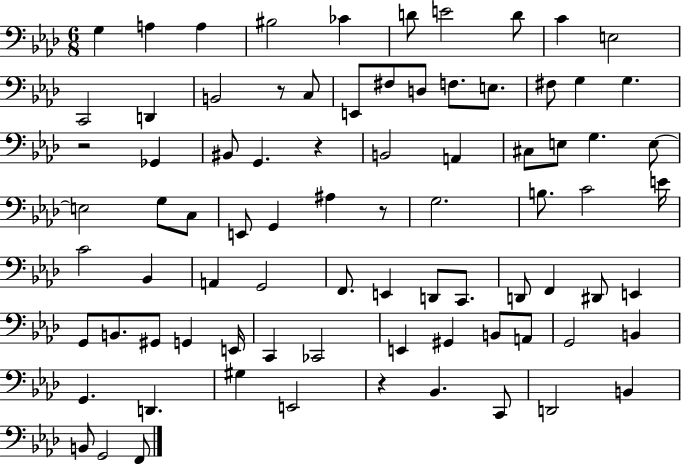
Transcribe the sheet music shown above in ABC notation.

X:1
T:
M:6/8
L:1/8
K:Ab clef=bass
G,2 =A,2 =A,2 | ^B,4 _C2 | =D =E4 =D | C2 =E,4 |
C,,4 =D,,2 | =B,,4 z C, | =E,, ^F, =D, =F,3/2 =E,3/2 | ^F, G,2 G,3 |
z4 _G,,2 | ^B,, G,,3 z2 | =B,,4 =A,,2 | ^C, =E, G,3 =E,- |
=E,4 G, C, | =E,, G,,2 ^A,2 z | G,6 | =B,3/2 C4 =E/2 |
C4 B,,2 | =A,,2 G,,4 | F,,3/2 =E,,2 =D,, C,,3/2 | =D,, F,,2 ^D,, =E,,2 |
G,, =B,,3/2 ^G,, =G,,2 =E,,/2 | C,,2 _C,,4 | =E,,2 ^G,,2 =B,, =A,, | G,,4 =B,,2 |
G,,3 =D,,3 | ^G,2 =E,,4 | z2 B,,3 C,, | =D,,4 =B,,2 |
=B,, G,,4 F,, |]